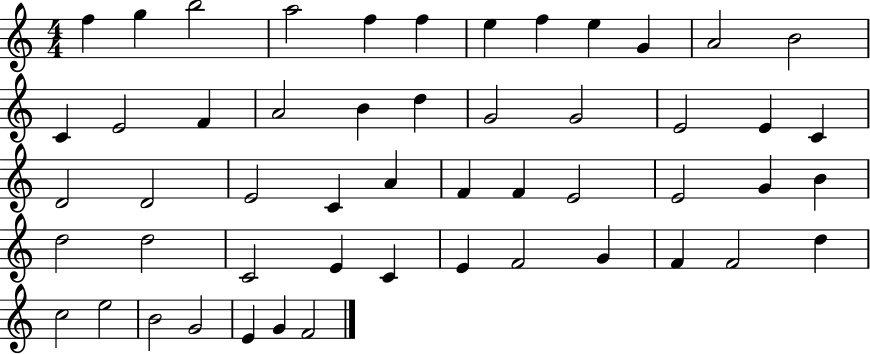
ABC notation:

X:1
T:
M:4/4
L:1/8
K:C
f2 g2 b4 | a4 f2 f2 | e2 f2 e2 G2 | A4 B4 |
C2 E4 F2 | A4 B2 d2 | G4 G4 | E4 E2 C2 |
D4 D4 | E4 C2 A2 | F2 F2 E4 | E4 G2 B2 |
d4 d4 | C4 E2 C2 | E2 F4 G2 | F2 F4 d2 |
c4 e4 | B4 G4 | E2 G2 F4 |]